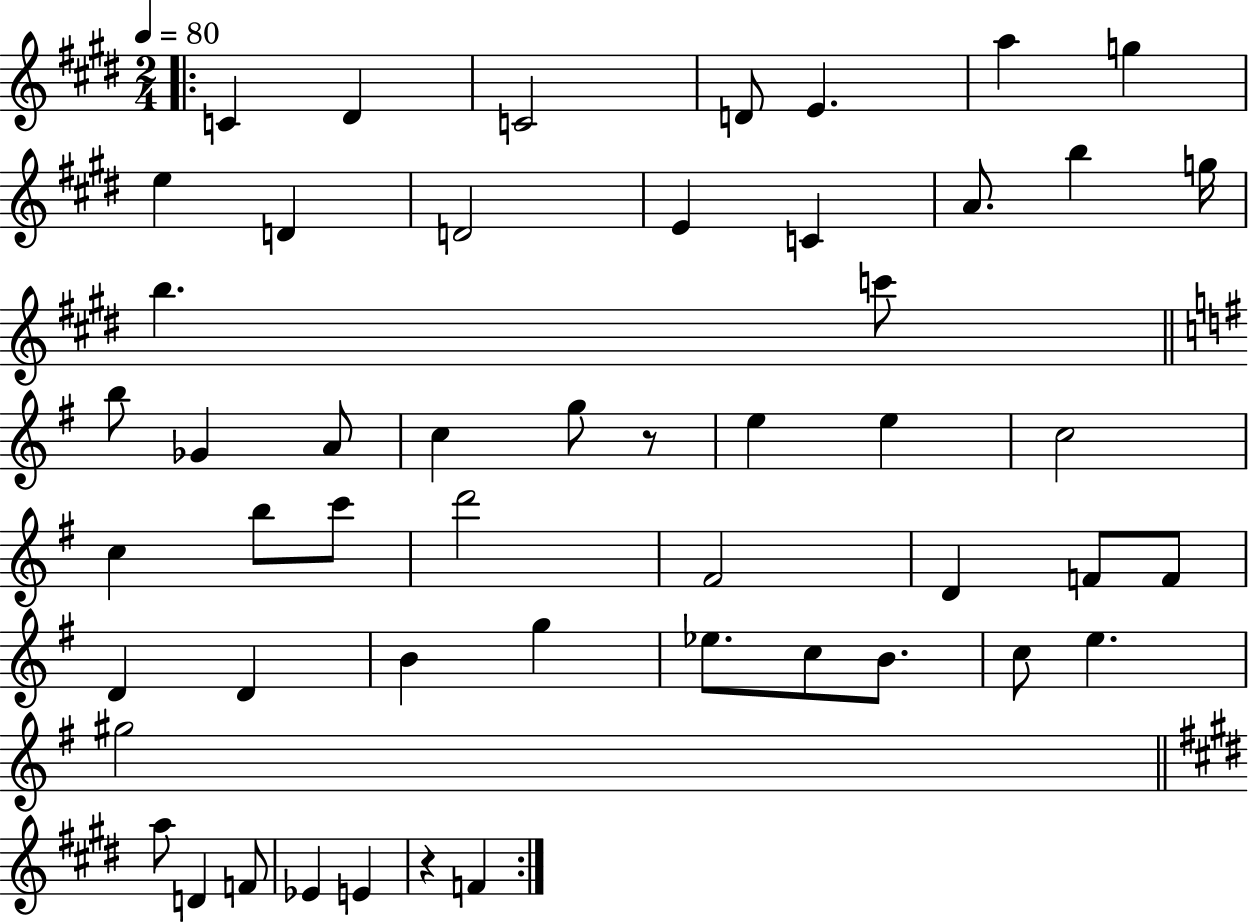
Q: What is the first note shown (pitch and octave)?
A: C4